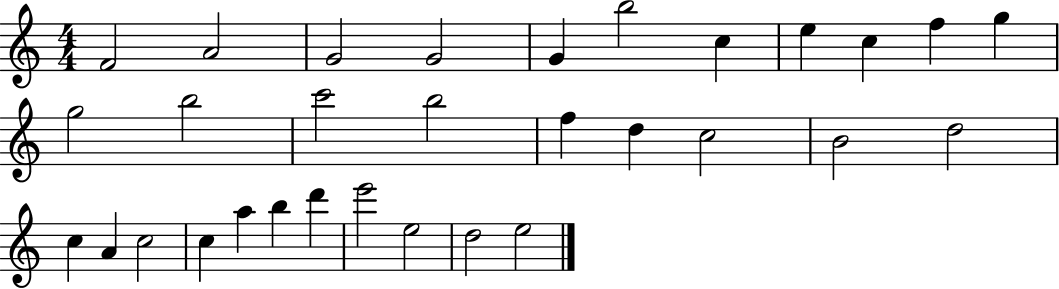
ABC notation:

X:1
T:
M:4/4
L:1/8
K:C
F4 A4 | G4 G4 | G2 b4 c2 | e2 c2 f2 g2 |
g4 b4 | c'4 b4 | f2 d2 c4 | B4 d4 |
c2 A2 c4 | c2 a2 b2 d'2 | e'4 e4 | d4 e4 |]